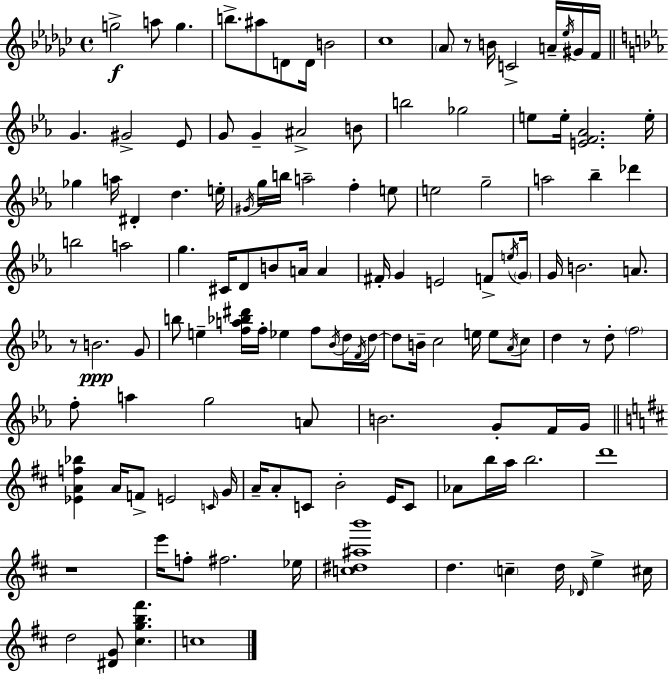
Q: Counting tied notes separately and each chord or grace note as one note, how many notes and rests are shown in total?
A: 128